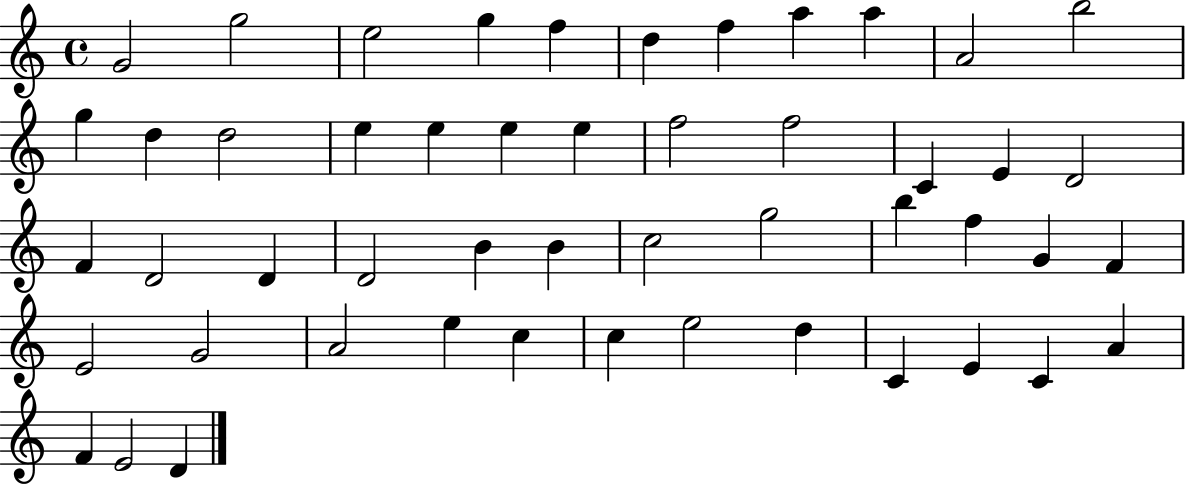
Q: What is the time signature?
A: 4/4